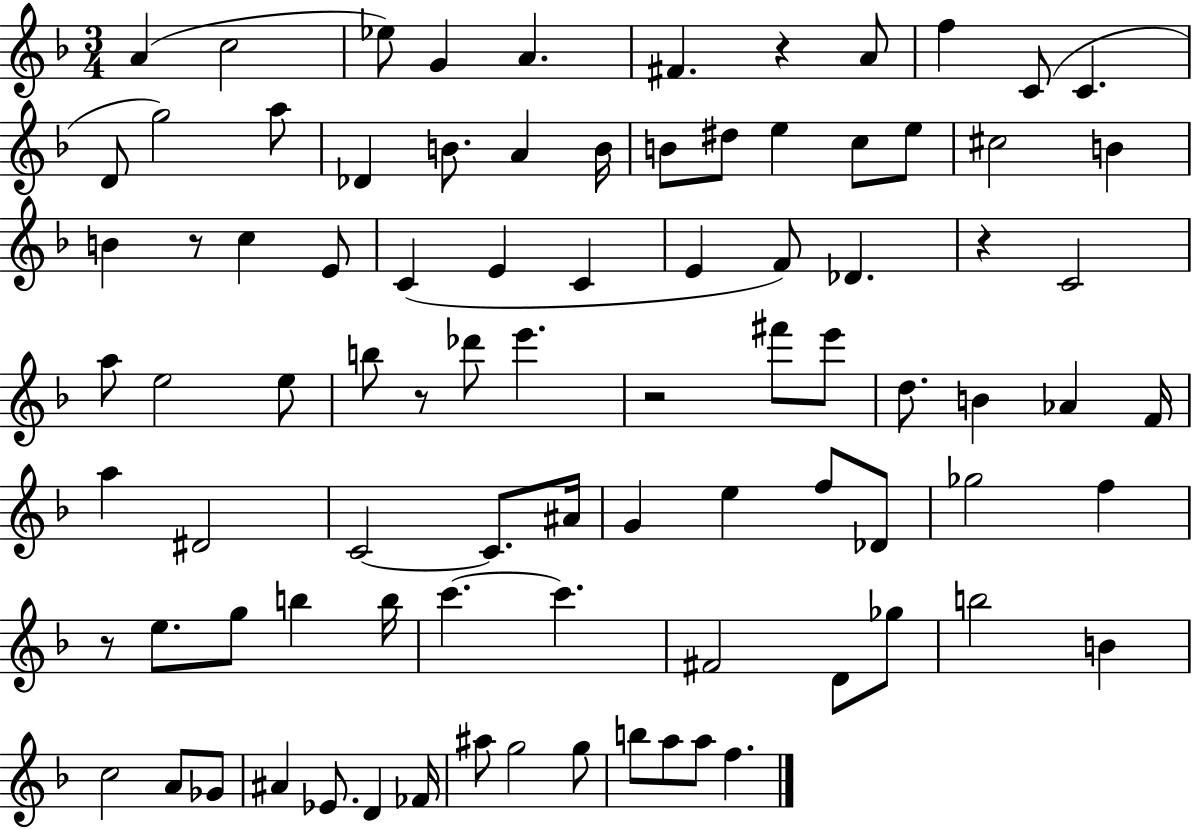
{
  \clef treble
  \numericTimeSignature
  \time 3/4
  \key f \major
  a'4( c''2 | ees''8) g'4 a'4. | fis'4. r4 a'8 | f''4 c'8( c'4. | \break d'8 g''2) a''8 | des'4 b'8. a'4 b'16 | b'8 dis''8 e''4 c''8 e''8 | cis''2 b'4 | \break b'4 r8 c''4 e'8 | c'4( e'4 c'4 | e'4 f'8) des'4. | r4 c'2 | \break a''8 e''2 e''8 | b''8 r8 des'''8 e'''4. | r2 fis'''8 e'''8 | d''8. b'4 aes'4 f'16 | \break a''4 dis'2 | c'2~ c'8. ais'16 | g'4 e''4 f''8 des'8 | ges''2 f''4 | \break r8 e''8. g''8 b''4 b''16 | c'''4.~ c'''4. | fis'2 d'8 ges''8 | b''2 b'4 | \break c''2 a'8 ges'8 | ais'4 ees'8. d'4 fes'16 | ais''8 g''2 g''8 | b''8 a''8 a''8 f''4. | \break \bar "|."
}